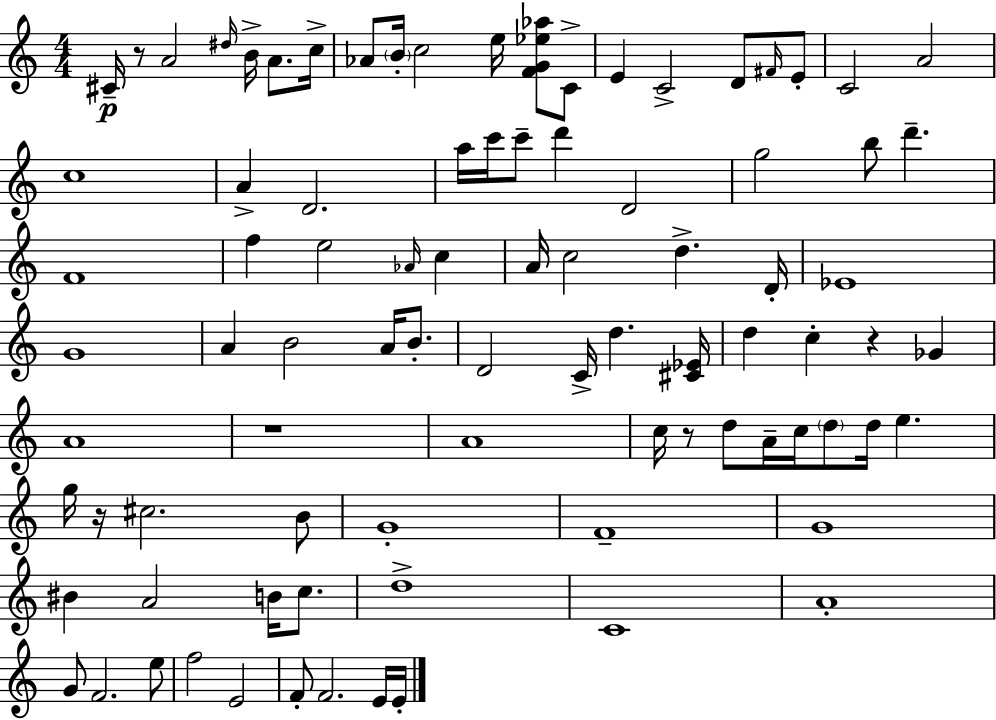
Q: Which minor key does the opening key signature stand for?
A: A minor